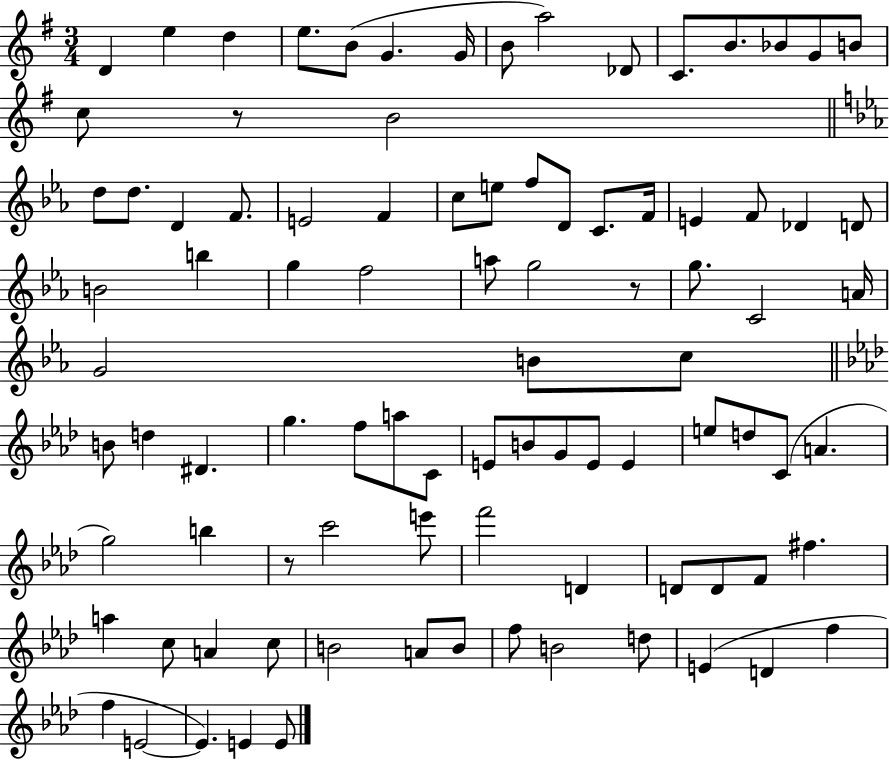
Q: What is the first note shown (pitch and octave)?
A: D4